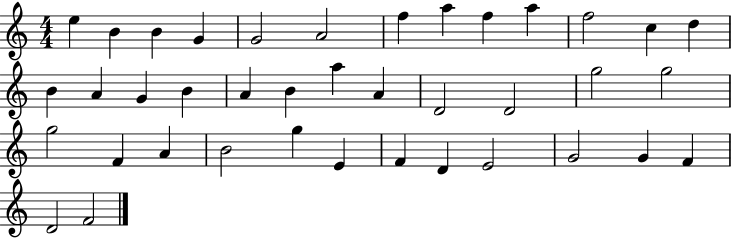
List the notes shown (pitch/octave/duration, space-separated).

E5/q B4/q B4/q G4/q G4/h A4/h F5/q A5/q F5/q A5/q F5/h C5/q D5/q B4/q A4/q G4/q B4/q A4/q B4/q A5/q A4/q D4/h D4/h G5/h G5/h G5/h F4/q A4/q B4/h G5/q E4/q F4/q D4/q E4/h G4/h G4/q F4/q D4/h F4/h